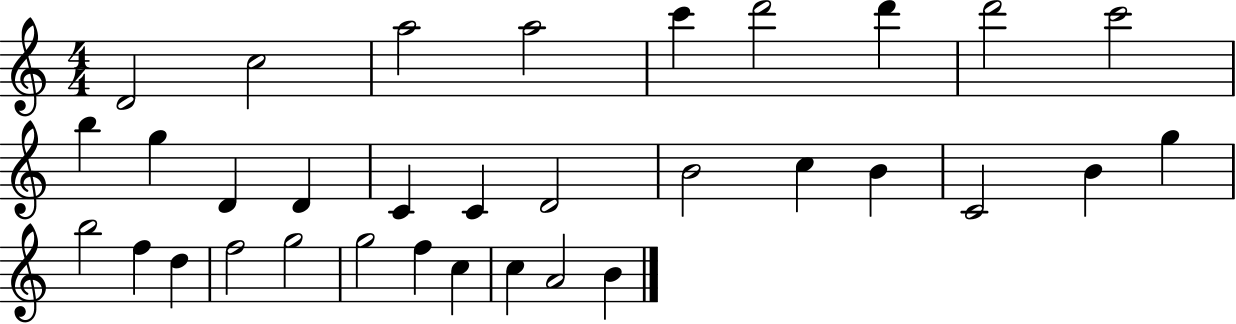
{
  \clef treble
  \numericTimeSignature
  \time 4/4
  \key c \major
  d'2 c''2 | a''2 a''2 | c'''4 d'''2 d'''4 | d'''2 c'''2 | \break b''4 g''4 d'4 d'4 | c'4 c'4 d'2 | b'2 c''4 b'4 | c'2 b'4 g''4 | \break b''2 f''4 d''4 | f''2 g''2 | g''2 f''4 c''4 | c''4 a'2 b'4 | \break \bar "|."
}